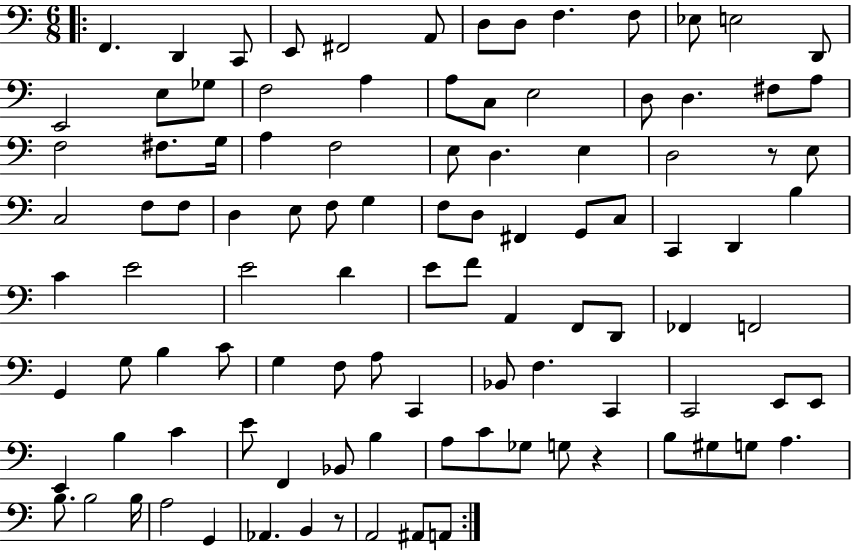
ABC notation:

X:1
T:
M:6/8
L:1/8
K:C clef=bass
|: F,,3 D,,2 C,, | E,, ^F,,4 A,, | D, D, F,3 F, | _E, =E,4 D,, |
E,,4 E, _G, | F,4 A,2 | A, C, E,4 | D, D,3 ^F, A, |
F,4 ^F,3/2 G,/2 | A,2 F,4 | E, D,3 E,2 | D,4 z E, |
C,4 F, F, | D,2 E, F, G,2 | F, D, ^F,,2 G,, C, | C,,2 D,,2 B,2 |
C2 E4 | E4 D2 | E F A,,2 F,, D,, | _F,,2 =F,,4 |
G,,2 G, B,2 C | G,2 F, A, C,,2 | _B,, F,3 C,,2 | C,,4 E,, E,, |
E,,2 B,2 C2 | E F,,2 _B,, =B,2 | A, C _G, =G, z2 | B, ^G, =G, A,3 |
B,3/2 B,4 B,/2 | A,4 G,,2 | _A,,3 B,,2 z | A,,4 ^A,, =A,, :|